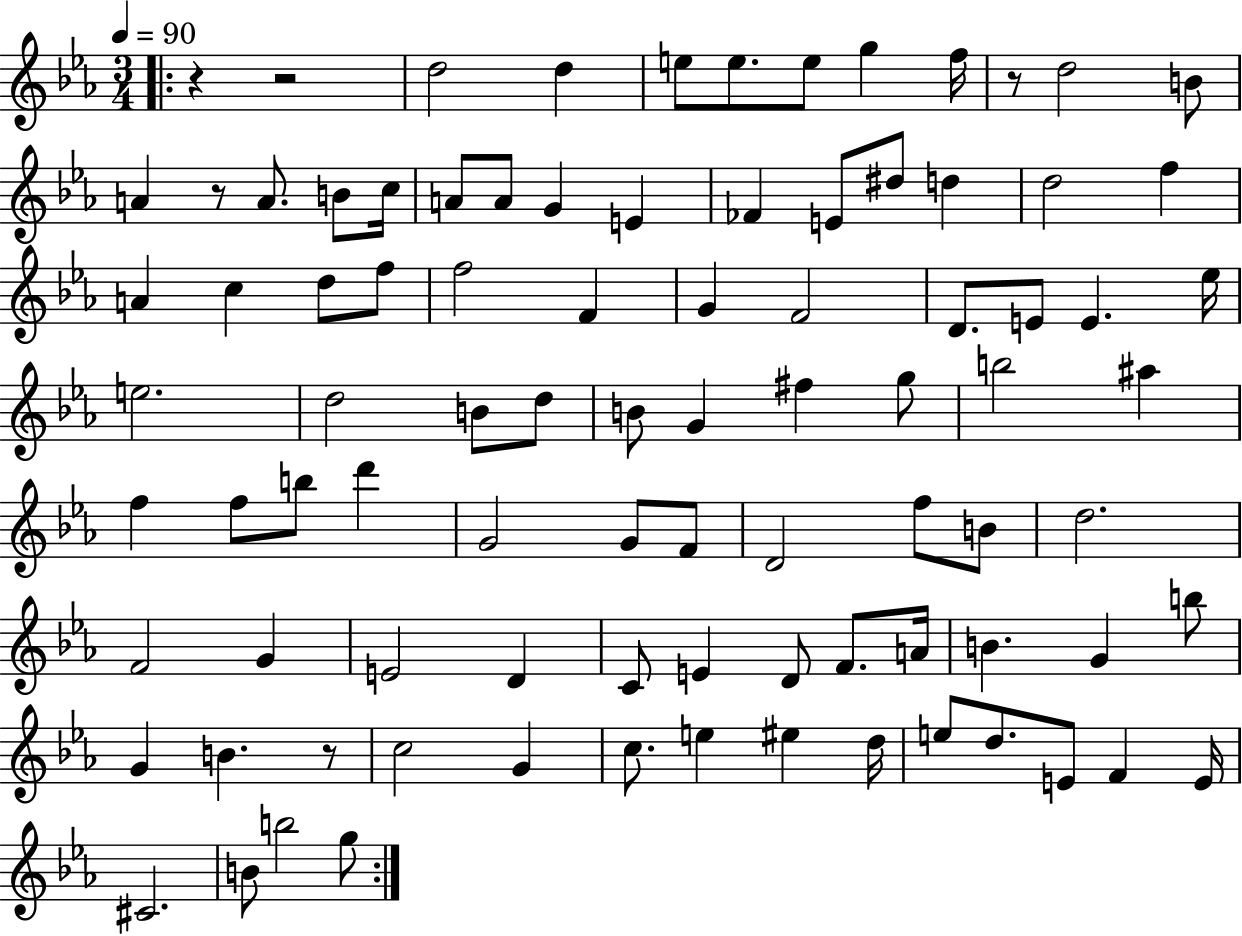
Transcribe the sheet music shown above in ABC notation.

X:1
T:
M:3/4
L:1/8
Q:1/4=90
K:Eb
|: z2 z4 | d4 d2 | =e =e3/2 =e g2 f/2 | z d4 =B |
=A2 z =A3/2 =B c/2 | =A =A G2 =E2 | _F2 =E ^d =d2 | d4 f2 |
=A2 c2 d f | f4 F2 | G2 F4 | D3/2 =E =E3 _e/2 |
=e6 | d4 =B d | =B G2 ^f2 g | =b4 ^a2 |
f2 f =b d'2 | G4 G F | D4 f =B | d6 |
F4 G2 | =E4 D2 | C =E2 D F3/2 =A/2 | =B3 G2 =b |
G2 =B3 z | c4 G2 | c3/2 =e2 ^e2 d/2 | =e d3/2 =E F2 =E/2 |
^C6 | =B =b4 g :|